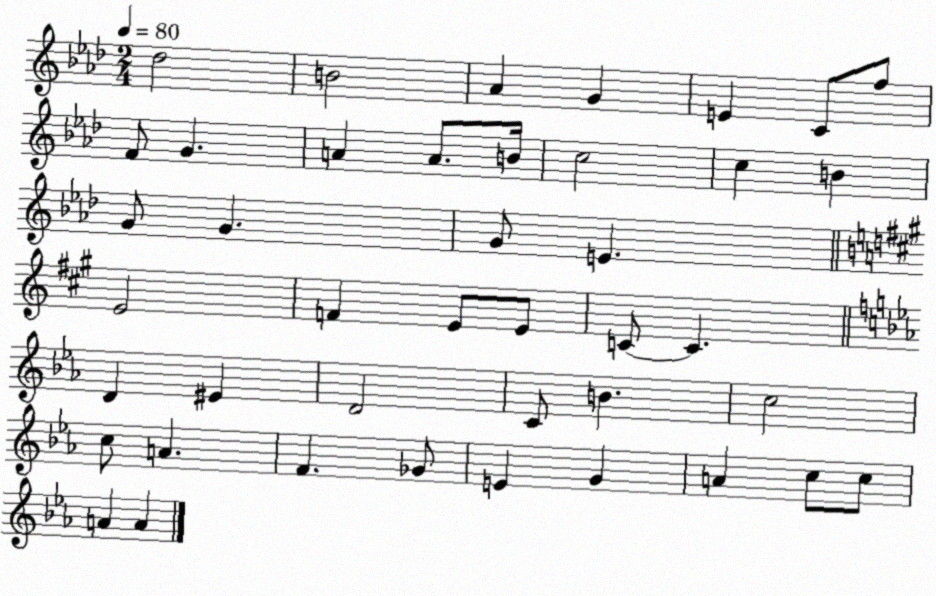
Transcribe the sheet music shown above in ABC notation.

X:1
T:
M:2/4
L:1/8
Q:1/4=80
K:Ab
d4 | =B4 | A2 G2 | =E2 C f |
F G3 | =A2 =A3/2 =B/2 | c4 | c2 =B2 |
G G3 | G =E3 ||
K:A
E4 | =F2 E E | =C- =C3 ||
K:Cm
D2 ^E2 | D4 | C =B3 | c4 |
c =A3 | F3 _G | =E2 G2 | =A2 c c |
=A2 =A2 |]